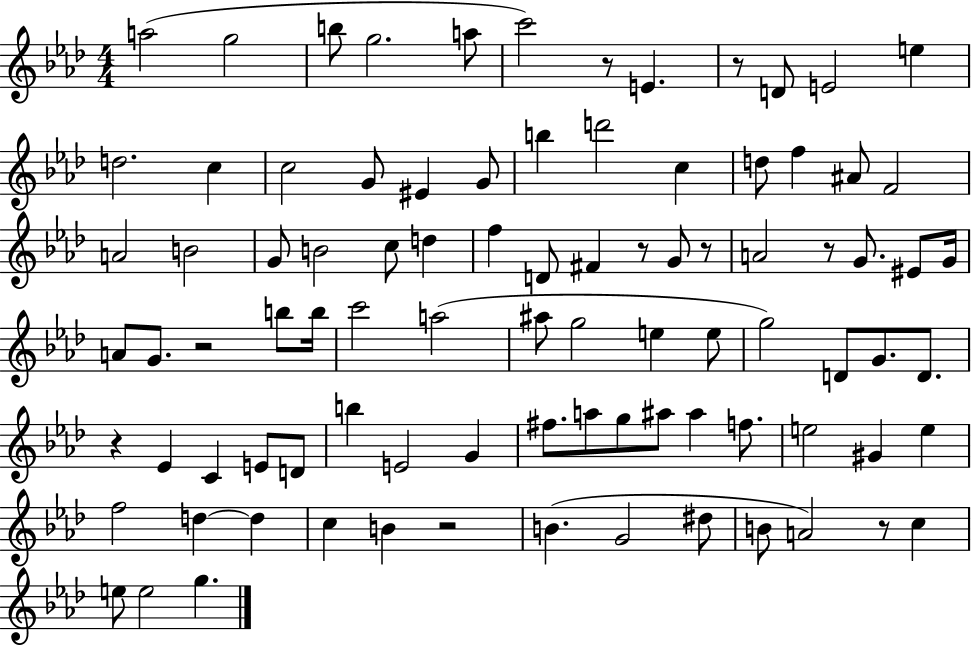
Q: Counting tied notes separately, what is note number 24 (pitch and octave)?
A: A4